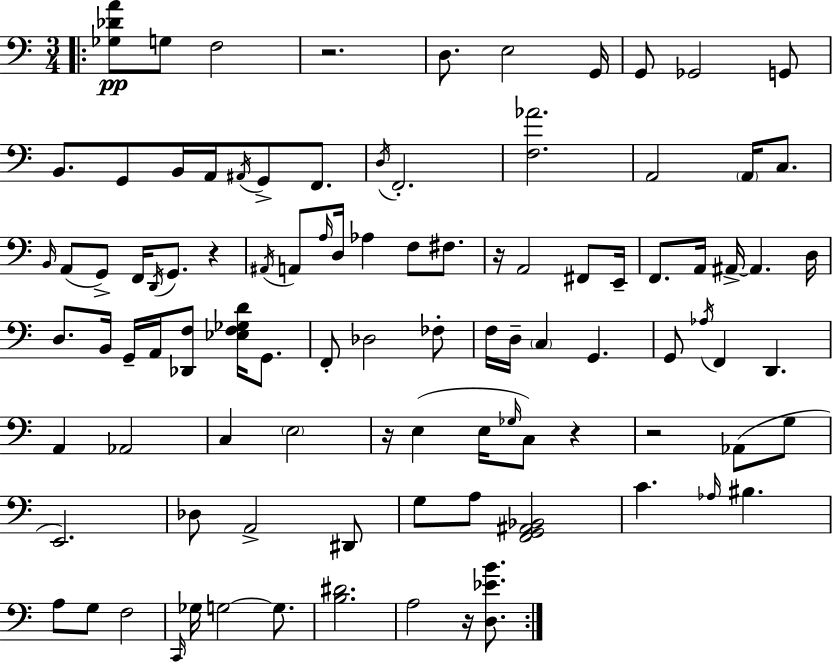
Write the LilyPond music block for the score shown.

{
  \clef bass
  \numericTimeSignature
  \time 3/4
  \key c \major
  \repeat volta 2 { \bar ".|:" <ges des' a'>8\pp g8 f2 | r2. | d8. e2 g,16 | g,8 ges,2 g,8 | \break b,8. g,8 b,16 a,16 \acciaccatura { ais,16 } g,8-> f,8. | \acciaccatura { d16 } f,2.-. | <f aes'>2. | a,2 \parenthesize a,16 c8. | \break \grace { b,16 }( a,8 g,8->) f,16 \acciaccatura { d,16 } g,8. r4 | \acciaccatura { ais,16 } a,8 \grace { a16 } d16 aes4 f8 fis8. | r16 a,2 fis,8 e,16-- | f,8. a,16 ais,16->~ ais,4. d16 | \break d8. b,16 g,16-- a,16 <des, f>8 <ees f ges d'>16 g,8. | f,8-. des2 fes8-. | f16 d16-- \parenthesize c4 g,4. | g,8 \acciaccatura { aes16 } f,4 d,4. | \break a,4 aes,2 | c4 \parenthesize e2 | r16 e4( e16 \grace { ges16 } c8) r4 | r2 aes,8( g8 | \break e,2.) | des8 a,2-> dis,8 | g8 a8 <f, g, ais, bes,>2 | c'4. \grace { aes16 } bis4. | \break a8 g8 f2 | \grace { c,16 } ges16 g2~ g8. | <b dis'>2. | a2 r16 <d ees' b'>8. | \break }
}